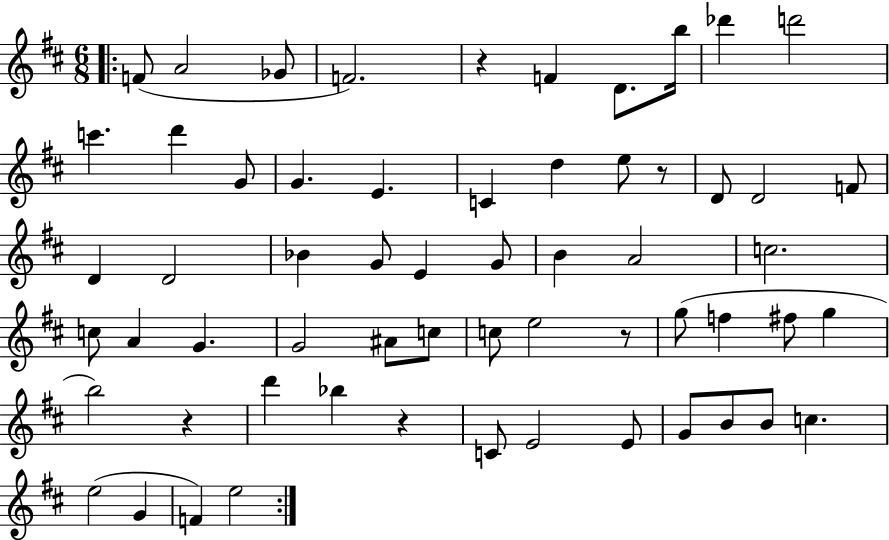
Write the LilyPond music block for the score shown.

{
  \clef treble
  \numericTimeSignature
  \time 6/8
  \key d \major
  \repeat volta 2 { \bar ".|:" f'8( a'2 ges'8 | f'2.) | r4 f'4 d'8. b''16 | des'''4 d'''2 | \break c'''4. d'''4 g'8 | g'4. e'4. | c'4 d''4 e''8 r8 | d'8 d'2 f'8 | \break d'4 d'2 | bes'4 g'8 e'4 g'8 | b'4 a'2 | c''2. | \break c''8 a'4 g'4. | g'2 ais'8 c''8 | c''8 e''2 r8 | g''8( f''4 fis''8 g''4 | \break b''2) r4 | d'''4 bes''4 r4 | c'8 e'2 e'8 | g'8 b'8 b'8 c''4. | \break e''2( g'4 | f'4) e''2 | }
}